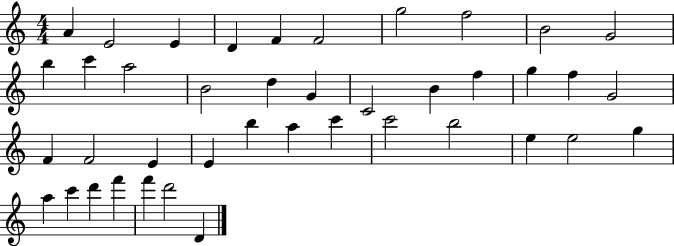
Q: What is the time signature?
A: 4/4